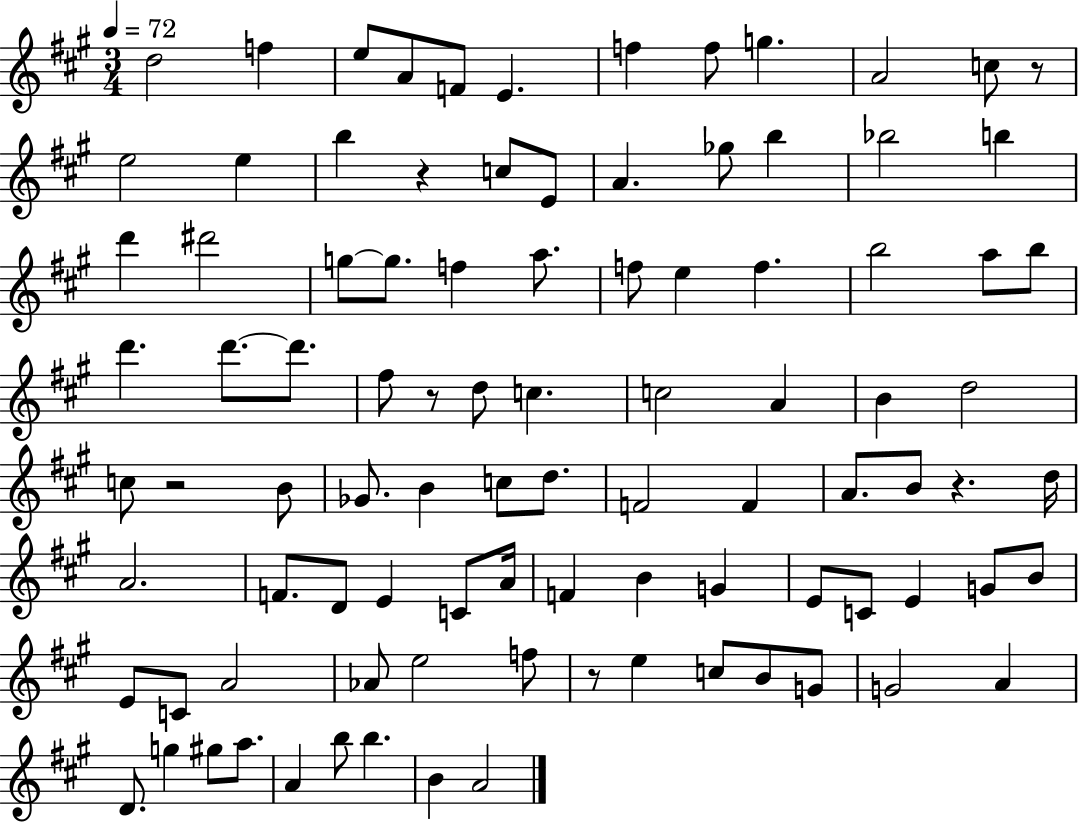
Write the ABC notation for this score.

X:1
T:
M:3/4
L:1/8
Q:1/4=72
K:A
d4 =f2 | e A =F E3 | =f2 =f =g3 | A4 =c z |
e4 e2 | b2 z2 =c E | A3 _g b2 | _b4 =b2 |
d'2 ^d'4 | =g- =g3/2 =f2 a3/2 | =f e2 =f3 | b4 a b |
d'3 d'3/2- d'3/2 | f z d =c3 | =c4 A2 | B2 d4 |
=c z4 B | _G3/2 B2 =c d3/2 | =F4 =F2 | A3/2 B z3 d/2 |
A6 | =F3/2 D E2 =C A/2 | =F2 B2 =G2 | E =C E2 =G B |
E =C A4 | _A e4 =f | z e2 =c B =G | =G4 A2 |
D3/2 =g2 ^g a3/2 | A2 b b3 | B2 A4 |]